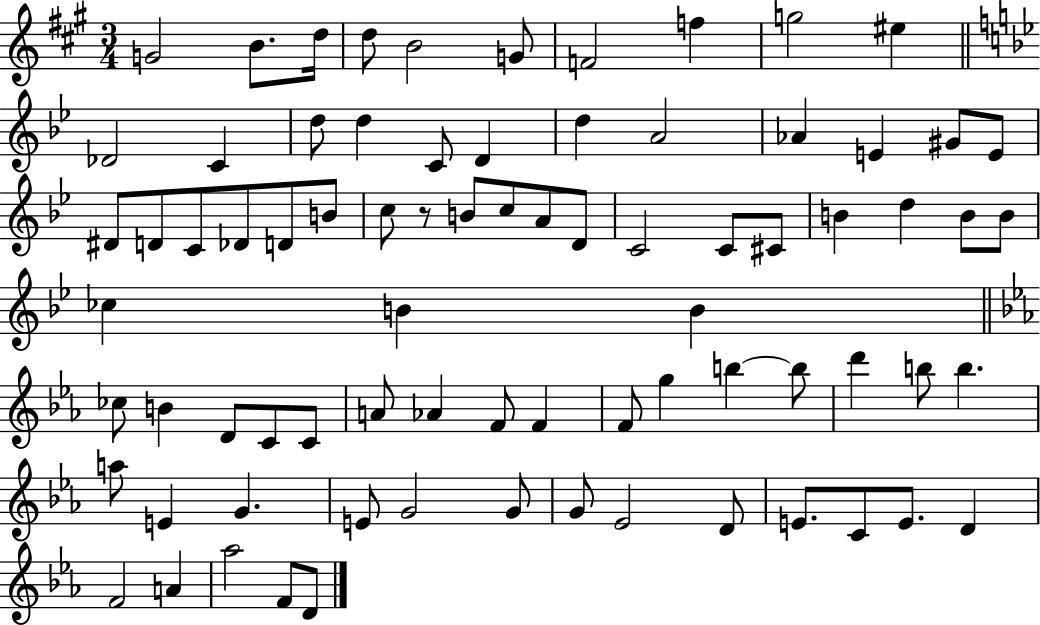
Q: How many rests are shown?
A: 1